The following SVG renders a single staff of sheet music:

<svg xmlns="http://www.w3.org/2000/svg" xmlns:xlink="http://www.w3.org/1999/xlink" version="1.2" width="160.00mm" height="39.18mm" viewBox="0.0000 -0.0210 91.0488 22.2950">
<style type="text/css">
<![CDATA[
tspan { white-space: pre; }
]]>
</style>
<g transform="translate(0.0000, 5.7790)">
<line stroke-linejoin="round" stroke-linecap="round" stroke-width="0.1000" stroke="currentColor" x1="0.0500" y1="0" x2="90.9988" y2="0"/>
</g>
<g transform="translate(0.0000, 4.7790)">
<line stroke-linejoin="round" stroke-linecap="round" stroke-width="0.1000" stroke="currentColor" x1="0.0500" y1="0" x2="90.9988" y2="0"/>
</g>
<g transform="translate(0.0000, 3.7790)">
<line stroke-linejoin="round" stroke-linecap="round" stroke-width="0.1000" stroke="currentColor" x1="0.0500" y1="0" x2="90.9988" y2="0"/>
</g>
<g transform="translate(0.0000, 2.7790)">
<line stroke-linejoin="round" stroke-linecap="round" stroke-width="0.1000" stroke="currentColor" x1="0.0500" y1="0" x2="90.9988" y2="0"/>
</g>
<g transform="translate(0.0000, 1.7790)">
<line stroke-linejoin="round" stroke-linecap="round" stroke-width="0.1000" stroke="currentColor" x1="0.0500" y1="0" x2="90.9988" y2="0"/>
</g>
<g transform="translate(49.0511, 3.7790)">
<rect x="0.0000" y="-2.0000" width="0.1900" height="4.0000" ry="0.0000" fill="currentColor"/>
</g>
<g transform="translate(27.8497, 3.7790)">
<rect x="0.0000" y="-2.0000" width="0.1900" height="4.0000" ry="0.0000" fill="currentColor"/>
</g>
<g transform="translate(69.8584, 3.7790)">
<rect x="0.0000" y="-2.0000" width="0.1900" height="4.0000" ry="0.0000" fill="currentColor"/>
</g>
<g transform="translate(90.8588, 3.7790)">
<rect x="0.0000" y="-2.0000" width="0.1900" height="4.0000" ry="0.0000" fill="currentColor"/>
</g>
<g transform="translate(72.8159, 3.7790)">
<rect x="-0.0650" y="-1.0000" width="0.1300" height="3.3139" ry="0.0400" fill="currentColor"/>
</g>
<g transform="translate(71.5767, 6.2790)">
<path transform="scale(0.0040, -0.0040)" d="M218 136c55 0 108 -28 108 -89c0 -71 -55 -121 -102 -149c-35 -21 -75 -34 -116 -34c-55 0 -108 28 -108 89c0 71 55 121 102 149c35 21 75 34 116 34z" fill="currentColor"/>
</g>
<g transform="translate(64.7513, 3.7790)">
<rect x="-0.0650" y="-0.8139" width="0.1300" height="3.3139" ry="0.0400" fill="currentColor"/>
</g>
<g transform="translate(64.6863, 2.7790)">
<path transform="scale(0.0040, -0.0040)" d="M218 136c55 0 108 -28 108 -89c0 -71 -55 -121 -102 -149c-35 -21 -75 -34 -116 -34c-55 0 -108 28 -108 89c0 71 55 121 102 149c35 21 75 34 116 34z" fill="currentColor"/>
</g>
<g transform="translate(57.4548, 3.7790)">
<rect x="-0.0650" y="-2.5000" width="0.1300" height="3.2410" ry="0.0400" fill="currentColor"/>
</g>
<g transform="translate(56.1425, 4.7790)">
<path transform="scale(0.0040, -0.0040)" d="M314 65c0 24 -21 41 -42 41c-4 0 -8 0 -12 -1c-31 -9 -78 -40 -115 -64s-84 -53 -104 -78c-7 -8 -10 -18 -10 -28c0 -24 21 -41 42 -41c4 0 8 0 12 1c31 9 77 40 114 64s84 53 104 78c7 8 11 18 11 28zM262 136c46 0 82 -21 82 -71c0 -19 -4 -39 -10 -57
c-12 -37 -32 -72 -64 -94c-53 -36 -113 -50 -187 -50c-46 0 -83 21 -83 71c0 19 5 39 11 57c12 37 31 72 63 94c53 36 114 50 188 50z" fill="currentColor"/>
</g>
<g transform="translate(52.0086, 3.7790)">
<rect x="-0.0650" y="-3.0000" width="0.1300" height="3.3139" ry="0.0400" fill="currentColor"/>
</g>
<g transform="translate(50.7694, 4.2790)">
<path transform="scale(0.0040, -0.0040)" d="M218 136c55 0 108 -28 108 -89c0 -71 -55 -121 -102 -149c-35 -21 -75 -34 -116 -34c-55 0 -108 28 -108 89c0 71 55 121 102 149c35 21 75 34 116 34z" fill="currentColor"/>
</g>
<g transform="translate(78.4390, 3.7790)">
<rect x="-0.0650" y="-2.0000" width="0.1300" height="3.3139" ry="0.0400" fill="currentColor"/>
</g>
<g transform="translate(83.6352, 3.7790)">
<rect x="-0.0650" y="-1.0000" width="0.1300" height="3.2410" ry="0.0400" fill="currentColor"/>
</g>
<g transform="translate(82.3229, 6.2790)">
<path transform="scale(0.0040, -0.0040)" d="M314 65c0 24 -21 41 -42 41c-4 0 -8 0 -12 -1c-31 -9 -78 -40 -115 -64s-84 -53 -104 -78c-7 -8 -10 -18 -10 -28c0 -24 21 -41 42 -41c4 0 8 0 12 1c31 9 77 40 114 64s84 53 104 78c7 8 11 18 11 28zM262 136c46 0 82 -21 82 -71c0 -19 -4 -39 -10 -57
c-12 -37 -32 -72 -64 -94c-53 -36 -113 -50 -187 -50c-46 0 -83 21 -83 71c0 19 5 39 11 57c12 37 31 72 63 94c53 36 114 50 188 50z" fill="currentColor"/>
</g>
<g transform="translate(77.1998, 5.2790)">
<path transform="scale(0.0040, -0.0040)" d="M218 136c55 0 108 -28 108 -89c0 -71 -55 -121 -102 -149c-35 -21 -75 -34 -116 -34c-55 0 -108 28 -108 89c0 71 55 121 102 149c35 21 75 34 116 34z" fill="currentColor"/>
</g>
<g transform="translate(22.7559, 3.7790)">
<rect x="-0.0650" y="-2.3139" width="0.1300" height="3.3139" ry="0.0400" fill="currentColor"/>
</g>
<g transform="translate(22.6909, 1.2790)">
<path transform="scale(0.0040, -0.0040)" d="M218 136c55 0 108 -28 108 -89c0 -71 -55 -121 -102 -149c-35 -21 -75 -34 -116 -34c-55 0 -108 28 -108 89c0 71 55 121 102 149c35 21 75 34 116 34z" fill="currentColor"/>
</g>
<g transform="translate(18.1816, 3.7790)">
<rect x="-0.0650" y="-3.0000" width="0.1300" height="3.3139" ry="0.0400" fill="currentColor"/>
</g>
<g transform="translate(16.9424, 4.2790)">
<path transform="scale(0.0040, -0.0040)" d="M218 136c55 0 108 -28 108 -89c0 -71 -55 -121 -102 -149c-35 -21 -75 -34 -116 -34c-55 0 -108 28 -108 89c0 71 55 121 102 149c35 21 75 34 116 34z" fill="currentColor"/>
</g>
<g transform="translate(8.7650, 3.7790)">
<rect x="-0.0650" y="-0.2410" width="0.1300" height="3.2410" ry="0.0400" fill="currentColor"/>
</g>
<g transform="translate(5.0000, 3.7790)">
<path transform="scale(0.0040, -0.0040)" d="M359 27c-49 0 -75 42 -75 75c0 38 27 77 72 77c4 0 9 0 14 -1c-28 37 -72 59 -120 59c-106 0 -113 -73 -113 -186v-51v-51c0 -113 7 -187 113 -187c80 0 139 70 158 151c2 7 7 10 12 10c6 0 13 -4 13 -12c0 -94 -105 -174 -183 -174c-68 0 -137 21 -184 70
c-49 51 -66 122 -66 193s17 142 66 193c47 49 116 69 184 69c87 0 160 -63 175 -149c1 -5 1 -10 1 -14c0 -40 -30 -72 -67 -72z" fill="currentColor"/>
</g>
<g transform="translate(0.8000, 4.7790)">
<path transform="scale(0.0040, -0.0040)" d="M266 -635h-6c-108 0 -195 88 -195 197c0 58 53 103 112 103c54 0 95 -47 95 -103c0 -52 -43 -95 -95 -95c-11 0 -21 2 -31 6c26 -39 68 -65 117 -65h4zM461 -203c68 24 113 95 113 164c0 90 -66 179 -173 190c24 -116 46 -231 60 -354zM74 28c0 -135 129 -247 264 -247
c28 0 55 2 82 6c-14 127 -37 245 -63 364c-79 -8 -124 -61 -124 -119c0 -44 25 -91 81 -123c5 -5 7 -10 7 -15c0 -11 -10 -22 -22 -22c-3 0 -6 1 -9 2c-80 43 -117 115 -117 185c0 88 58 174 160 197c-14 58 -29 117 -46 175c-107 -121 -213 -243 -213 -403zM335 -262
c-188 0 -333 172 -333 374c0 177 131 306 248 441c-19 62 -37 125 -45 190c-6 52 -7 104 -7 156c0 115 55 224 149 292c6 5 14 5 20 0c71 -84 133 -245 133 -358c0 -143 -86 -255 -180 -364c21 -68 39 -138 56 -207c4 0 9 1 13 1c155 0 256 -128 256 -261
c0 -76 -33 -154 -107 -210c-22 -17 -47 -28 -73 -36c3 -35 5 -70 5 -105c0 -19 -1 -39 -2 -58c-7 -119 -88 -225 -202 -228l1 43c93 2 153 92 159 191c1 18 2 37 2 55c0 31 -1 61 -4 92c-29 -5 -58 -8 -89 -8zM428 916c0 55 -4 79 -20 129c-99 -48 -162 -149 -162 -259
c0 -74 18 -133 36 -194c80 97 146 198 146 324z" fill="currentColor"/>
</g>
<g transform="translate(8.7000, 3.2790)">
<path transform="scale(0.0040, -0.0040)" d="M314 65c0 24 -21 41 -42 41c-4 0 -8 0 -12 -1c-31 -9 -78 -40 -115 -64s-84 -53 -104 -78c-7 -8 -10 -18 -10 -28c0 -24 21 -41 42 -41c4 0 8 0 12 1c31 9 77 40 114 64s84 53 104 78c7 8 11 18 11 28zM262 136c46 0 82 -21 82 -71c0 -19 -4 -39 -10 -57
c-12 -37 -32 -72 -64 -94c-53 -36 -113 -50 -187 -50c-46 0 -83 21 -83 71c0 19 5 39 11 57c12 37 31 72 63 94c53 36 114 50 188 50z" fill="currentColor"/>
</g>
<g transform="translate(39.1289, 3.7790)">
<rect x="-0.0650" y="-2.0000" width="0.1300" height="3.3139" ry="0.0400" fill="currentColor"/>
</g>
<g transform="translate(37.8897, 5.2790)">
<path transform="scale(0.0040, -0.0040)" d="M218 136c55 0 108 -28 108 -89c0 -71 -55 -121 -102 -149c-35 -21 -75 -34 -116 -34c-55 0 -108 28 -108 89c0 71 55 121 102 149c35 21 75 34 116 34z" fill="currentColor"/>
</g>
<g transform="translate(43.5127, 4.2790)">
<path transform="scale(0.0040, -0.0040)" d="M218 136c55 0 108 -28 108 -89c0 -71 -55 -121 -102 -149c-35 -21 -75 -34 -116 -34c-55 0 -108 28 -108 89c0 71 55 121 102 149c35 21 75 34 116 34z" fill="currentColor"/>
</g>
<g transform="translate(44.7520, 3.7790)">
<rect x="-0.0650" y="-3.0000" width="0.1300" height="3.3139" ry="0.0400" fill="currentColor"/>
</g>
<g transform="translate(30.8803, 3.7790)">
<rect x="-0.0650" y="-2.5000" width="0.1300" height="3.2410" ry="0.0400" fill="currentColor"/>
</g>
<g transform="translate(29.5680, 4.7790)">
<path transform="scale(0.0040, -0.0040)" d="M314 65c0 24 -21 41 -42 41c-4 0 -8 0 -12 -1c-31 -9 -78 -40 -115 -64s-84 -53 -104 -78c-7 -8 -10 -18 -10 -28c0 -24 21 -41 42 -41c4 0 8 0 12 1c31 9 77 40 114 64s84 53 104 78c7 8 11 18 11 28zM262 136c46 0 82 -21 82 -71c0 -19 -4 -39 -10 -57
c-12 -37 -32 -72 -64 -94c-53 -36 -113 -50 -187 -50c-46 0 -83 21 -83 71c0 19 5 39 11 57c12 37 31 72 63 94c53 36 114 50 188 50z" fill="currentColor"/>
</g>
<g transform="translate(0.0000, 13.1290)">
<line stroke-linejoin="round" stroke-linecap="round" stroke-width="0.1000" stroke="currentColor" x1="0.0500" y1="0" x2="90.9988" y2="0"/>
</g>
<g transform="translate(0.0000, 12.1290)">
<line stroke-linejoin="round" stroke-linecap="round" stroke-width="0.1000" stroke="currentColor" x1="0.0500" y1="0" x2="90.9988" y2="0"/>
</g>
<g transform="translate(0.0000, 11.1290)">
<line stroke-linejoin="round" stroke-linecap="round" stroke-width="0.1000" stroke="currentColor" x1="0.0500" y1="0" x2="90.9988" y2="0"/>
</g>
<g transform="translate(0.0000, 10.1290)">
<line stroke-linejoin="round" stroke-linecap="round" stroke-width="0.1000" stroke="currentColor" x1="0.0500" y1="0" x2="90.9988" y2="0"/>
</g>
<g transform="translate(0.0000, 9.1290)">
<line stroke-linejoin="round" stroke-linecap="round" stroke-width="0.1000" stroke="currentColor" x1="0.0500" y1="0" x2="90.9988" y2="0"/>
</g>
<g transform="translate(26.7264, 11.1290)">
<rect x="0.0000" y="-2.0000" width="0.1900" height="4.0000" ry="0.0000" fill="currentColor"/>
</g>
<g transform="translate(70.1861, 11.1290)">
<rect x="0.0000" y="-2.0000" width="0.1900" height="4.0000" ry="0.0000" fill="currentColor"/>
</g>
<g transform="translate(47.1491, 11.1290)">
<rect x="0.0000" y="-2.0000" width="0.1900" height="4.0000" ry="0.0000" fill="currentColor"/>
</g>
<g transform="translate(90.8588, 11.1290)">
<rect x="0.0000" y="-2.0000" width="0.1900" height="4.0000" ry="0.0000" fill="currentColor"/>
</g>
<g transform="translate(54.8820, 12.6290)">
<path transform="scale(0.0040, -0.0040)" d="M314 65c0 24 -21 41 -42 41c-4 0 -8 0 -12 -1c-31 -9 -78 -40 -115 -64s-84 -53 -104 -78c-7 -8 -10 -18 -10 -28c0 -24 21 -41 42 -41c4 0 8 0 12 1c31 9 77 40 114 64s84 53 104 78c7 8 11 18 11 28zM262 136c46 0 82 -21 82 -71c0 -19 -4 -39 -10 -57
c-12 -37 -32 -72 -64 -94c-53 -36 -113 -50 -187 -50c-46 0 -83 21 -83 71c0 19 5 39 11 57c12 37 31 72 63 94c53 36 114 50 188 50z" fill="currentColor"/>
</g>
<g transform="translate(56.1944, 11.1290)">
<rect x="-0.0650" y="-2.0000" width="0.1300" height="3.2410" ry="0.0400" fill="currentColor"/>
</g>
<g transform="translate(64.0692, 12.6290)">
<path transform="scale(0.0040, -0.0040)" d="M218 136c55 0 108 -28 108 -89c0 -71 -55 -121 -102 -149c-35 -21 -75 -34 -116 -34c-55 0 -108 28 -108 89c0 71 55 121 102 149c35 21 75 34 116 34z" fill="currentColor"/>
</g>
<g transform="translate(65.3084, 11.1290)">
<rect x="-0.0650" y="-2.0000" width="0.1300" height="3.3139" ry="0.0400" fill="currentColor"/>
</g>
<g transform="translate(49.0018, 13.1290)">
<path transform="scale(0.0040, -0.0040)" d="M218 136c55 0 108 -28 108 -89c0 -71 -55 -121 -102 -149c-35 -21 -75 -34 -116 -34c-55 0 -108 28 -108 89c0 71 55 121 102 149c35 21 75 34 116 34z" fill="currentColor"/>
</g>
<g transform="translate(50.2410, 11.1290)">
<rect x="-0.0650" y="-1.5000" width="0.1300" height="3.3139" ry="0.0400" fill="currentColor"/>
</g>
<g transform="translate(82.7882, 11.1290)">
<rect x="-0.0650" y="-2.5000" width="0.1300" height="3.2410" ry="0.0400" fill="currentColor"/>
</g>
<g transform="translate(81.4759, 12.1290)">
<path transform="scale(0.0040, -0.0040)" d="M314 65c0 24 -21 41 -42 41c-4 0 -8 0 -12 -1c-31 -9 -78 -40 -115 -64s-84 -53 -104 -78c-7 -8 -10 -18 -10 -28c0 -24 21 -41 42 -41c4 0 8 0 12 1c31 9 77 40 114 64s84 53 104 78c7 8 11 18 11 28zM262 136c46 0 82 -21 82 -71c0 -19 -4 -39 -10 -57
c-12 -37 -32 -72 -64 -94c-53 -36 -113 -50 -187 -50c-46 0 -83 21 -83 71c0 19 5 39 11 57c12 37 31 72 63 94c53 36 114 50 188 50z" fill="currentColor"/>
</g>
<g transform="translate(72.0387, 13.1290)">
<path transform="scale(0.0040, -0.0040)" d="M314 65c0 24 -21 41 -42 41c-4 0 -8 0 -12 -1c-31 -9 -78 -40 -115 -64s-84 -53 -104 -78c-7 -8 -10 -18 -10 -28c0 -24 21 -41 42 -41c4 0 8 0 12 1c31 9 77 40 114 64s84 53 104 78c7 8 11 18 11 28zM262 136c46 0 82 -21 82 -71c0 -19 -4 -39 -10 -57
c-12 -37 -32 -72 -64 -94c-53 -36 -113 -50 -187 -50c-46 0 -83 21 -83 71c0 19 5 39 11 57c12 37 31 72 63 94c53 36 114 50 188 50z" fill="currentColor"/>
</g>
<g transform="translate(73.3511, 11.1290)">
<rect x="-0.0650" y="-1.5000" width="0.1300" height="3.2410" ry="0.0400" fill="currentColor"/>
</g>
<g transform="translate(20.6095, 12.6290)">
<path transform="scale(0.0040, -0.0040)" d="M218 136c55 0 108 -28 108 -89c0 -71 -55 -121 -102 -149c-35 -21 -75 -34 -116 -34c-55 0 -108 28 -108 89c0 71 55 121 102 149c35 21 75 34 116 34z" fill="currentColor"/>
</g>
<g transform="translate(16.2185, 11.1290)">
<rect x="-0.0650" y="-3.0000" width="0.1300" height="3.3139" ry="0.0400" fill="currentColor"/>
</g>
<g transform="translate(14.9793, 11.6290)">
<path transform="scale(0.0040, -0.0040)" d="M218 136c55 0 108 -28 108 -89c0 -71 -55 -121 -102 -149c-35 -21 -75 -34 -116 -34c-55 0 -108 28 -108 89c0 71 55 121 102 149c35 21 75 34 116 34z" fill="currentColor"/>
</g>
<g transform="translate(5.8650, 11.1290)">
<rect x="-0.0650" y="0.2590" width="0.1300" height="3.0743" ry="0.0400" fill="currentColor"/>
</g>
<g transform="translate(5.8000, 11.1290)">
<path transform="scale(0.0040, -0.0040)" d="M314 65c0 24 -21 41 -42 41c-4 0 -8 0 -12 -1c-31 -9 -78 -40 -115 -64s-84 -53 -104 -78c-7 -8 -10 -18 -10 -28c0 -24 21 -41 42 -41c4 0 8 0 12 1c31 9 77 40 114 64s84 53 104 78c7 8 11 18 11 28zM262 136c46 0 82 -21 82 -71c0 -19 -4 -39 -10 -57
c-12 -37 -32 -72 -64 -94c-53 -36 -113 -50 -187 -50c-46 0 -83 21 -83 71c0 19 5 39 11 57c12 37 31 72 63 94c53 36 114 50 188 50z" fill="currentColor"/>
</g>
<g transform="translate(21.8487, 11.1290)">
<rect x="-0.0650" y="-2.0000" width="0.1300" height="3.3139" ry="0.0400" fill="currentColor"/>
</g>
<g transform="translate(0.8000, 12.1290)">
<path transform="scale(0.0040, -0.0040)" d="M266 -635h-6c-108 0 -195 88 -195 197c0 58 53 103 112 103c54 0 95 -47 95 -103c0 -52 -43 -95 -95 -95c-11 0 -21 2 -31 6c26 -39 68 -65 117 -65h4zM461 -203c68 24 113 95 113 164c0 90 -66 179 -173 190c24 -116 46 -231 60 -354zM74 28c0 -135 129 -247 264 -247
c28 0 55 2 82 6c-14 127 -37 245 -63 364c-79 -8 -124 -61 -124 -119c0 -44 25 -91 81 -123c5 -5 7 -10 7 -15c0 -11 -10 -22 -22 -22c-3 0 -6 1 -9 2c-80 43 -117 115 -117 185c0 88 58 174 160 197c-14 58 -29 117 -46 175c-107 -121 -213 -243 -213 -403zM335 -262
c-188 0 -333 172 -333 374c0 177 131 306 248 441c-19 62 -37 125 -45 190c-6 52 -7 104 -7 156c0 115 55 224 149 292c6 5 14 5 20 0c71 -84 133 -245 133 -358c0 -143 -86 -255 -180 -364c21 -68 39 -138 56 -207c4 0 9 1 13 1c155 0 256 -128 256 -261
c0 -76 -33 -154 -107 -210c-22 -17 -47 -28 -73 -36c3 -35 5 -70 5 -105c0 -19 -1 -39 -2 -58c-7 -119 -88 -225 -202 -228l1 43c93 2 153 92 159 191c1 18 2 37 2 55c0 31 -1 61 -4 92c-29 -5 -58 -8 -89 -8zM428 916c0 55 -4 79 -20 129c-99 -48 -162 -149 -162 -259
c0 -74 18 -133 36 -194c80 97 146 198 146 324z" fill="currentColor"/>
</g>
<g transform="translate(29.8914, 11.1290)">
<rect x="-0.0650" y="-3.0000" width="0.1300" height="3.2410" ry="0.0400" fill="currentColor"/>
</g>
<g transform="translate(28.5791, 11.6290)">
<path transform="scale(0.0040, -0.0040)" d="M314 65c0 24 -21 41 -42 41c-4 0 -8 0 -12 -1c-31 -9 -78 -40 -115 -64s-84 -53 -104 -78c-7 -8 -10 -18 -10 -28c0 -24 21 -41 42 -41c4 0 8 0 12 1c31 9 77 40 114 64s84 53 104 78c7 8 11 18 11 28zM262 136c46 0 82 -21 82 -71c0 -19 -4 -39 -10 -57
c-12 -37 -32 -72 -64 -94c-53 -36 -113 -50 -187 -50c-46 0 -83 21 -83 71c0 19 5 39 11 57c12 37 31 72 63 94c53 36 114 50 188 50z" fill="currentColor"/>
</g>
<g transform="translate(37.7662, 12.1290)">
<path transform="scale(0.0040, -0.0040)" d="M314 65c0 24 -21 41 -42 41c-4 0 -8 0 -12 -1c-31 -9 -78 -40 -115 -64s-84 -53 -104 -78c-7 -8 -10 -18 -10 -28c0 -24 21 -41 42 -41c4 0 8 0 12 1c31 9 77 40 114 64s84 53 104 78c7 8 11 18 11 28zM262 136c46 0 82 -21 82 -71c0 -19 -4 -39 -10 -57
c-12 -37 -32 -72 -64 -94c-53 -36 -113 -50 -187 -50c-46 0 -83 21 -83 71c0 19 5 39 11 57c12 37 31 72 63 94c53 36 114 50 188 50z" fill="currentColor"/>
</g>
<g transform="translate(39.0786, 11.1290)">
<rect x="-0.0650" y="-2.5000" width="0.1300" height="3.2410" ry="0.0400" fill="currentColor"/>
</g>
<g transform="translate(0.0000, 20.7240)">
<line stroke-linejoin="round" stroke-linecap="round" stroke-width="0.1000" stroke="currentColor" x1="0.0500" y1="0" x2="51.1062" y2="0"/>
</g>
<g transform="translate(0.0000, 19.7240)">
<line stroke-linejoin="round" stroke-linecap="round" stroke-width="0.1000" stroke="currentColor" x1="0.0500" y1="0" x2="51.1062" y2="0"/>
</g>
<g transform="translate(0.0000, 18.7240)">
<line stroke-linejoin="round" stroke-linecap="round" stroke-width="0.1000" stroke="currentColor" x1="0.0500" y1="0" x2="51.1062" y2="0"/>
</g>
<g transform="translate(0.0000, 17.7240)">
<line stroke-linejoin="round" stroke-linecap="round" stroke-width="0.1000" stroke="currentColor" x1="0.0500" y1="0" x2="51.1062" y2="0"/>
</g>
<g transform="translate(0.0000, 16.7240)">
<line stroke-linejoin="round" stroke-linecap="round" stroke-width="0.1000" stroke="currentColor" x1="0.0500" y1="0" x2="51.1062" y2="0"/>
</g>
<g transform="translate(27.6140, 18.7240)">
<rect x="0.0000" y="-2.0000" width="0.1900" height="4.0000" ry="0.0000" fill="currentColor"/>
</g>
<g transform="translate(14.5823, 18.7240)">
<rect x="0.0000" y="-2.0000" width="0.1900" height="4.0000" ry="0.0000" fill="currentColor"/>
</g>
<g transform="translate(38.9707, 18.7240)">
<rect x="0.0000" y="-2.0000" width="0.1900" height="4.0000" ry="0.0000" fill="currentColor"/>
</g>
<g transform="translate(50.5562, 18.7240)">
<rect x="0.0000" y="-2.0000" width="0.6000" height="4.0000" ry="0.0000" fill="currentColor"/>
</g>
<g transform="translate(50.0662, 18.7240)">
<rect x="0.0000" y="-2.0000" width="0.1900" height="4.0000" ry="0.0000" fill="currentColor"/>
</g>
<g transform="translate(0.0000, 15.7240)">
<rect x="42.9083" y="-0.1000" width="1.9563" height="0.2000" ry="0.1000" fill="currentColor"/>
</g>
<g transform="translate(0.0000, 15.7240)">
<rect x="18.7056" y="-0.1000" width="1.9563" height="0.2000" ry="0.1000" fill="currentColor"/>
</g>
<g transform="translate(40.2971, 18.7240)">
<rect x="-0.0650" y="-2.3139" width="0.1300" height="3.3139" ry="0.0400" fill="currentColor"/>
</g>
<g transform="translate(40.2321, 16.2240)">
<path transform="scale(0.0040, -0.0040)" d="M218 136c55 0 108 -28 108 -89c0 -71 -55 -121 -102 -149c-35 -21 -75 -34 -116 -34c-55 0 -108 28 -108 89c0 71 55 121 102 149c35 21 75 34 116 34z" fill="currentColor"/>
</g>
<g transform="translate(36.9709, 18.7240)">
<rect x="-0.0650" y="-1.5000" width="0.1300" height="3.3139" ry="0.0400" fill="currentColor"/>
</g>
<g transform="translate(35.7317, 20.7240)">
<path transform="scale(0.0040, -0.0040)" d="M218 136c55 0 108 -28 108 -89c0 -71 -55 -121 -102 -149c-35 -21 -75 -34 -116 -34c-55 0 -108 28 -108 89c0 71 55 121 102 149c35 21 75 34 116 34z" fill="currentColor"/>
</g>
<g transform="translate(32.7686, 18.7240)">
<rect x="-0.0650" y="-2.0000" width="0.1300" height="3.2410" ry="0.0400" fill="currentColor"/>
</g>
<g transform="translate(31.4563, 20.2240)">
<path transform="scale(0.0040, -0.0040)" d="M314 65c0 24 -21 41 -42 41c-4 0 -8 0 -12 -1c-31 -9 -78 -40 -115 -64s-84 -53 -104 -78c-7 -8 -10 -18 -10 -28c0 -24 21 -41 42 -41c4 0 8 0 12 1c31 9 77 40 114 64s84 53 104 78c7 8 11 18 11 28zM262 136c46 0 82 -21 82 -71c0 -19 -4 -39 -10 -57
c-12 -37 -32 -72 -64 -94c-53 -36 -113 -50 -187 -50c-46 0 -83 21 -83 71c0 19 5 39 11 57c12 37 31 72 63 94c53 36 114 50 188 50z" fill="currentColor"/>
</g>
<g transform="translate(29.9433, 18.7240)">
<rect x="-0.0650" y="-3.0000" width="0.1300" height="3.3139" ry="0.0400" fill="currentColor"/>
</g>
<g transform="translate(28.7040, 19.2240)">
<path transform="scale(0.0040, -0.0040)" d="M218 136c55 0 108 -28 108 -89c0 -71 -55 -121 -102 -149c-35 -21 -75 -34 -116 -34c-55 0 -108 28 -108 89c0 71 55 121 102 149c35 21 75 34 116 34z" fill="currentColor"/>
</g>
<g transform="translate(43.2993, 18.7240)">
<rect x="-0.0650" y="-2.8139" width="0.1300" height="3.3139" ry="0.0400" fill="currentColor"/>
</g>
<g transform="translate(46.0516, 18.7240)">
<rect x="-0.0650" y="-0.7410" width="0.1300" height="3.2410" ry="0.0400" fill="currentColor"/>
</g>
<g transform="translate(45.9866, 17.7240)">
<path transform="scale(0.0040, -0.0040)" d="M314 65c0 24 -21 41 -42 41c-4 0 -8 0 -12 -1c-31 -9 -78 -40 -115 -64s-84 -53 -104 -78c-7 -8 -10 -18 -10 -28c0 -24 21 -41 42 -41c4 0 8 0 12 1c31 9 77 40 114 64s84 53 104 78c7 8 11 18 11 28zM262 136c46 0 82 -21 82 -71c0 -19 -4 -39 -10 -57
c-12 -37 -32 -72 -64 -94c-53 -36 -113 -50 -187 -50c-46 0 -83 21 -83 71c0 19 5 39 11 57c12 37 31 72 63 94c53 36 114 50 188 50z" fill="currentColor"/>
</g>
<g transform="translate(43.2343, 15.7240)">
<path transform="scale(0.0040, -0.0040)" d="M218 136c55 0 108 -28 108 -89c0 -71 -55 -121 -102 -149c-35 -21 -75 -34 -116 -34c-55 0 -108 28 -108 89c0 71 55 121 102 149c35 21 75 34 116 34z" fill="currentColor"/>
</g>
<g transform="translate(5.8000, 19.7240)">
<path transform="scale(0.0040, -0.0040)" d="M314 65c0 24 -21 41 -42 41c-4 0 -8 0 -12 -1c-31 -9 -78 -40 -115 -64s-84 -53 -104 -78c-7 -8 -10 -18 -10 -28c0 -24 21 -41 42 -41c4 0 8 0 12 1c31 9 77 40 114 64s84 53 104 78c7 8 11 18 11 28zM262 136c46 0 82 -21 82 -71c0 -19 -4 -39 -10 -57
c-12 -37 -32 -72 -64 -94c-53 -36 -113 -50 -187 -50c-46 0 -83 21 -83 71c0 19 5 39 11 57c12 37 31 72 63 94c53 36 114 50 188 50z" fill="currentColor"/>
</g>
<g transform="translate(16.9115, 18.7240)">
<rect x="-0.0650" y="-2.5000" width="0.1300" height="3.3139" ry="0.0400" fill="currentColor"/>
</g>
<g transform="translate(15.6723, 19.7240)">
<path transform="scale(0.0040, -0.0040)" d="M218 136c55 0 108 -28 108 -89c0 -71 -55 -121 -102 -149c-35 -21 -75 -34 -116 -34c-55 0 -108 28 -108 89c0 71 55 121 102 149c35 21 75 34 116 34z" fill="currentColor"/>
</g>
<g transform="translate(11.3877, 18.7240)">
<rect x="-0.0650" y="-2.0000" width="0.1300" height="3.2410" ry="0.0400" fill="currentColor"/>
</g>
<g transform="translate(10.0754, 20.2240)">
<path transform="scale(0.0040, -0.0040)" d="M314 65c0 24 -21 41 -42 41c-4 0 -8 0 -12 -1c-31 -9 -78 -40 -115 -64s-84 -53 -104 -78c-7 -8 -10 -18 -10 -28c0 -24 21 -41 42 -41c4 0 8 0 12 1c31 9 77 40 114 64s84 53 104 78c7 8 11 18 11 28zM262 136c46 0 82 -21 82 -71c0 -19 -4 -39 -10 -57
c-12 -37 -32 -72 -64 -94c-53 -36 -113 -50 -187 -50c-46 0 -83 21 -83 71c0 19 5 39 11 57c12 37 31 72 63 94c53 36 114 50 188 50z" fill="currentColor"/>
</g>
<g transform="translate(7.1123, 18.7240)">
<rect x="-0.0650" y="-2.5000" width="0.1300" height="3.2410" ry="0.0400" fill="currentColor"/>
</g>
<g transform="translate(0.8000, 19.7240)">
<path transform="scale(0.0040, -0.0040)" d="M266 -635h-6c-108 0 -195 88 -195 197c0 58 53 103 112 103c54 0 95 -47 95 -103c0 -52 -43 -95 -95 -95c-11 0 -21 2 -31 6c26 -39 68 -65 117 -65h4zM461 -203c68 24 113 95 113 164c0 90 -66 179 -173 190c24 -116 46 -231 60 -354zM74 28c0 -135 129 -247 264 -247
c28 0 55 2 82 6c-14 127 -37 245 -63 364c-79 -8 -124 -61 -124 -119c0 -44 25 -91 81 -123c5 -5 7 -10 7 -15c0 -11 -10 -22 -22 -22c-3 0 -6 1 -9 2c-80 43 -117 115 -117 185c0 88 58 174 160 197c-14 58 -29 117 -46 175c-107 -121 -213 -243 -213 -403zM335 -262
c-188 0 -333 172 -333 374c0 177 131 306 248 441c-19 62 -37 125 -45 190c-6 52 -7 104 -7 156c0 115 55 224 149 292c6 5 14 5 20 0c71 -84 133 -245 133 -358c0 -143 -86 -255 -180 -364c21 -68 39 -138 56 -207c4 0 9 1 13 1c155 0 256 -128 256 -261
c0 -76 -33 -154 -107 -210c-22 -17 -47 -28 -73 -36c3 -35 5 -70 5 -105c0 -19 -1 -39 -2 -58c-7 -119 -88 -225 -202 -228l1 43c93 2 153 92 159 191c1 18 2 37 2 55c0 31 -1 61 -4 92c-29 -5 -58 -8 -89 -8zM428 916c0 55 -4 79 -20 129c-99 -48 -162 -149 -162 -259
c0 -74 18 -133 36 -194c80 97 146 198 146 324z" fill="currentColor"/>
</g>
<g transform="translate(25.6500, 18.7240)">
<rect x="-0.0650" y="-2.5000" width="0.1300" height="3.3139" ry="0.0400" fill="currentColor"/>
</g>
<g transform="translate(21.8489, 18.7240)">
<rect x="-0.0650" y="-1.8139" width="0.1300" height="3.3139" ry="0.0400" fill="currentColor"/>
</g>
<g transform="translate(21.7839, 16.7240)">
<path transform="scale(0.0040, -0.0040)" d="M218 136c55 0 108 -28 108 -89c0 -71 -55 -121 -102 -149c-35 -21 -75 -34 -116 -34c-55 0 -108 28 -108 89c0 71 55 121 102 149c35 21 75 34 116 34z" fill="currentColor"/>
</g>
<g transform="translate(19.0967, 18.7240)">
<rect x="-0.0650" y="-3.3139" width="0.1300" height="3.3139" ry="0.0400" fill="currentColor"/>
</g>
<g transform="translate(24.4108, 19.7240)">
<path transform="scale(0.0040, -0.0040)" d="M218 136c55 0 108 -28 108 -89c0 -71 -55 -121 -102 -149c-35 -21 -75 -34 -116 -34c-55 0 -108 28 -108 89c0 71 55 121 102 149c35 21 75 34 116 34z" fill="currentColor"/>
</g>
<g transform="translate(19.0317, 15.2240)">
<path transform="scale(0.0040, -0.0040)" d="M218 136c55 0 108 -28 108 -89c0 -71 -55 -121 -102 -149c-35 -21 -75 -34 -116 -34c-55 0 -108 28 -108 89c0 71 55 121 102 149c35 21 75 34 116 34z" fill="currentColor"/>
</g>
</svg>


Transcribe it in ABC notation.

X:1
T:
M:C
L:1/8
K:C
c4 A2 g2 | G4 F2 A2 | A2 G4 d2 | D2 F2 D4 |
B4 A2 F2 | A4 G4 | E2 F4 F2 | E4 G4 |
G4 F4 | G2 b2 f2 G2 | A2 F4 E2 | g2 a2 d4 |]